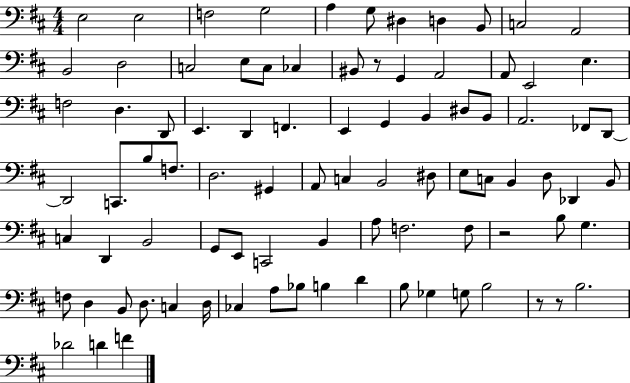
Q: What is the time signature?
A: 4/4